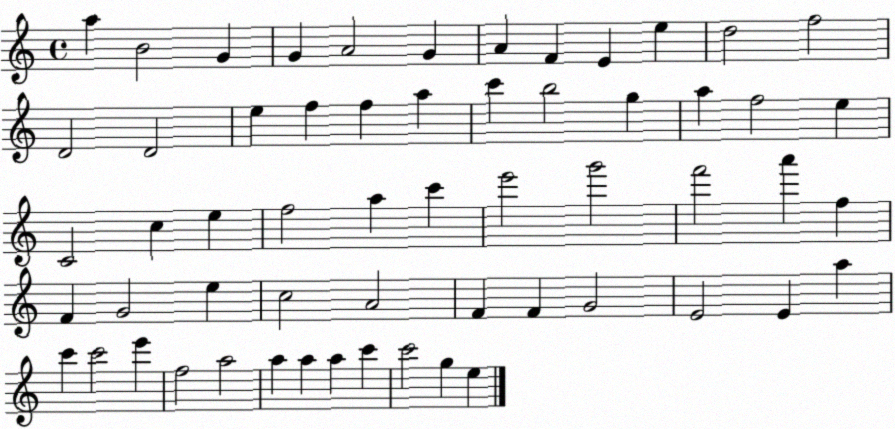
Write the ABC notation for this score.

X:1
T:
M:C
L:1/8
K:C
a2 B4 G2 | G2 A4 G2 | A2 F2 E2 e2 | d4 f4 |
D4 D4 | e2 f2 f2 a2 | c'2 b4 g2 | a2 f4 e2 |
C4 c2 e2 | f4 a2 c'2 | e'4 g'4 | f'4 a'2 f2 |
F2 G4 e2 | c4 A4 | F2 F2 G4 | E4 E2 a2 |
c'2 c'4 e'2 | f4 a4 | a2 a2 a2 c'2 | c'4 g2 e2 |]